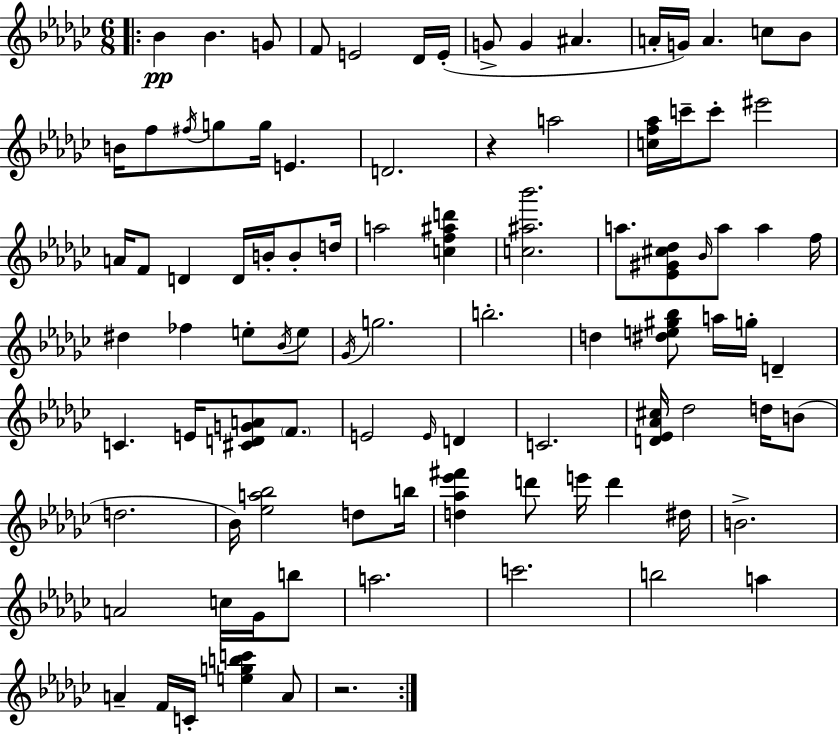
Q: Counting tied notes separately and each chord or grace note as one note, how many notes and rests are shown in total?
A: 94